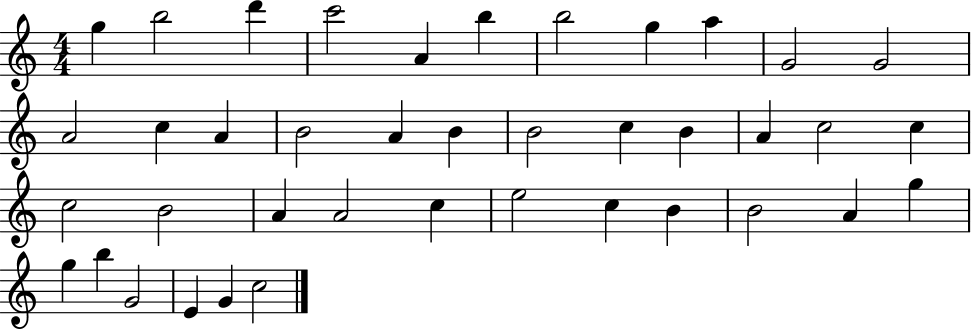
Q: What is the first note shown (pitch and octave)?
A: G5